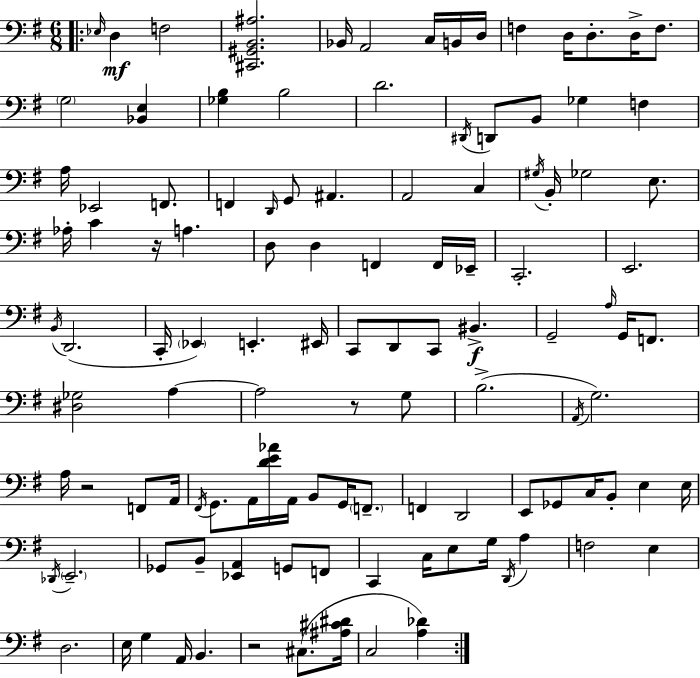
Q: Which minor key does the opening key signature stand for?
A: E minor